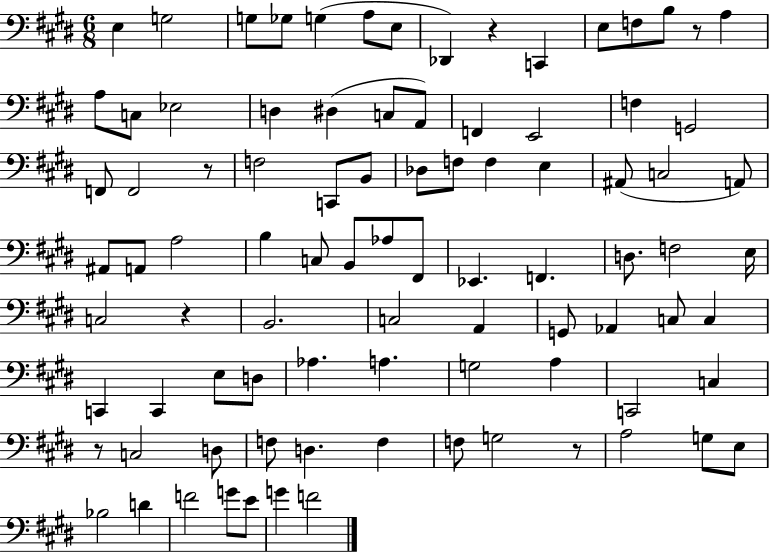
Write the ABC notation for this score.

X:1
T:
M:6/8
L:1/8
K:E clef=bass
E,2 =G,4 | =G, _G, (=G,2 A, E, | _D,,2) z2 =C,,2 | E, =F, B, z A,2 |
A, =C, _E,4 | =D,2 (^D,2 =C, A,,) | =F,,2 E,,4 | =F,2 =G,,4 |
=F,, =F,,4 z | =F,4 =C,, B,, | _D, =F, =F,2 E,2 | (^A,, =C,4 =A,,) |
^A,, =A,, =A,4 | B,2 =C, B,, _A, F,, | _E,,3 =F,,3 | =D,3/2 =F,4 E,/2 |
=C,4 z2 | B,,6 | =C,4 A,,2 | =G,, _A,,2 =C, =C,2 |
=C,,2 =C,,2 E, =D, | _A,3 =A,3 | =G,4 A,2 | =C,,4 =C,2 |
z =C,4 =D, | =F, =D,3 =F,2 | =F, =G,4 z | A,4 =G, E, |
_B,4 =D2 | =F4 =G E | =G2 =F4 |]